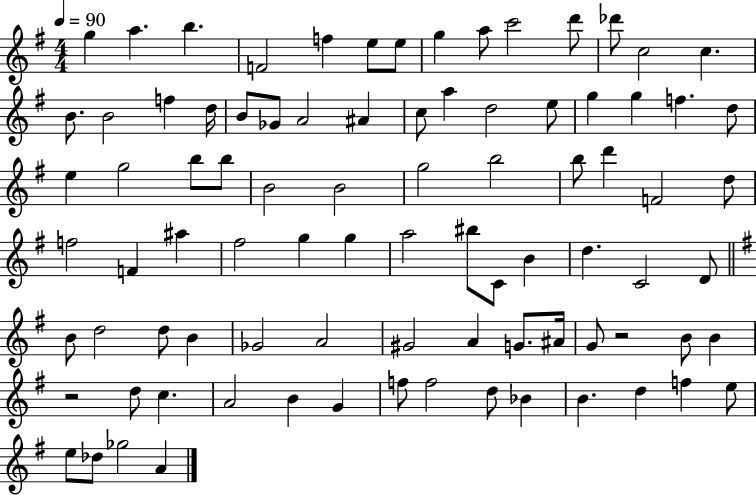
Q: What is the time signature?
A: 4/4